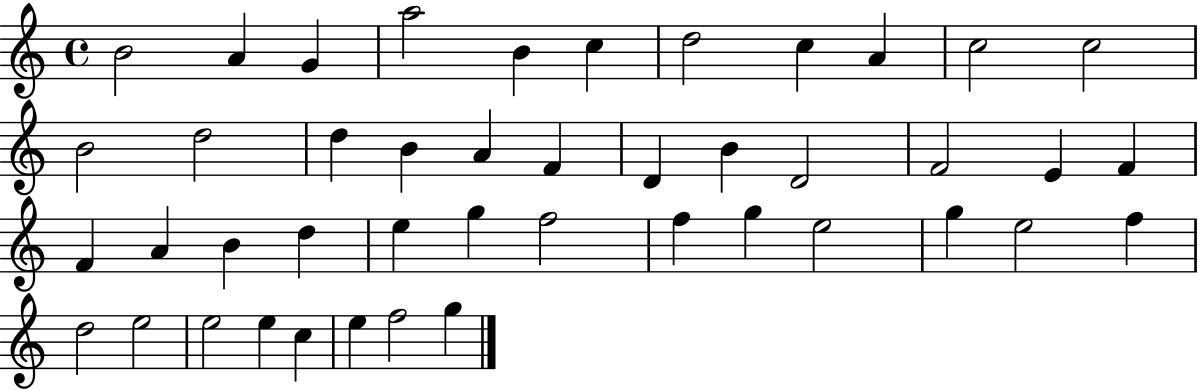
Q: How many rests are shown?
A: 0